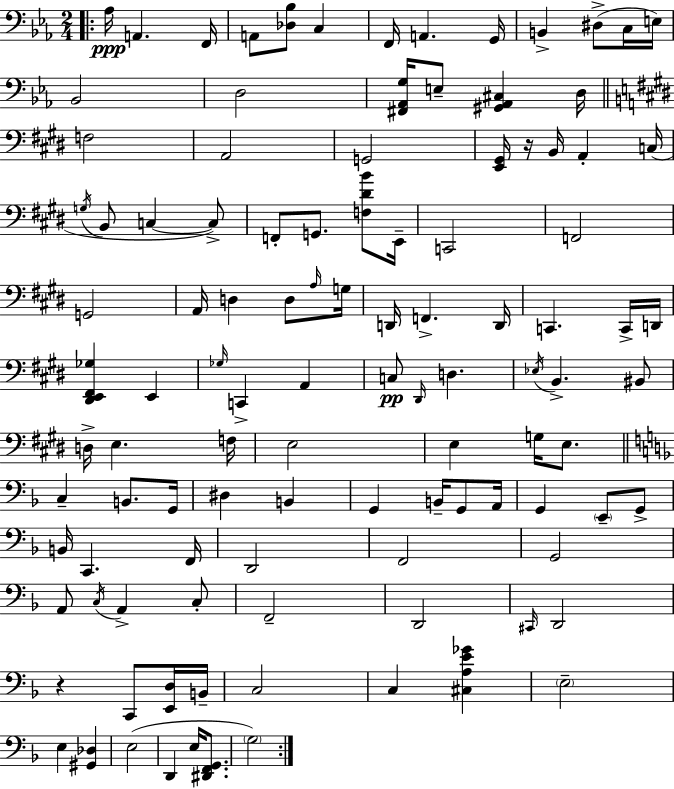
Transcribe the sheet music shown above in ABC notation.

X:1
T:
M:2/4
L:1/8
K:Eb clef=bass
|: !ppp!A,/2 =A,,3 F,,/2 | =A,, [_D,B,] C,2 | F,,/2 =A,,3 G,,/2 | !accent!=B,,2 (!accent!^D, C,/2 =E,/2) |
B,,4 | D,4 | [^F,,A,,G,]/2 !tenuto!=E, [^G,,A,,^C,]2 D,/2 ||
K:E clef=bass
=F,4 | A,,4 | =G,,4 | [E,,G,,]/2 z/2 B,,/2 .A,,2 (=C,/2 |
{/=G,/2} B,, =C,2- !accent!=C,) | .=F,, =G,,3/2 [=F,DB] !tenuto!E,,/2 | =C,,4 | =F,,4 |
=G,,4 | A,,/2 =D,2 =D, {A,/2} =G,/2 | =D,,/2 !accent!=F,,3 =D,,/2 | =C,,3 !accent!=C,,/2 =D,,/2 |
[D,,E,,F,,_G,]2 E,,2 | {_G,/2} !accent!=C,,2 A,,2 | !pp!=C, {D,,/2} =D,3 | {/_E,/2} !accent!B,,3 ^B,, |
!accent!=D,/2 E,3 =F,/2 | E,4 | E,2 =G,/2 E,3/2 ||
K:F clef=bass
!tenuto!C,2 =B,,3/2 G,,/2 | ^D,2 =B,,2 | G,,2 !tenuto!=B,,/2 G,, A,,/2 | G,,2 !tenuto!E,, !accent!G,, |
=B,,/2 C,,3 F,,/2 | D,,4 | F,,4 | G,,4 |
A,, {/C,/2} !accent!A,,2 .C, | !tenuto!F,,4 | D,,4 | {^C,,/2} D,,4 |
z2 C,, [E,,D,]/2 !tenuto!=B,,/2 | C,4 | C,2 [^C,A,E_G]2 | !tenuto!E,4 |
E,2 [^G,,_D,]2 | (E,4 | D,,2 E,/2 [^D,,F,,G,,]3/2 | G,4) :|